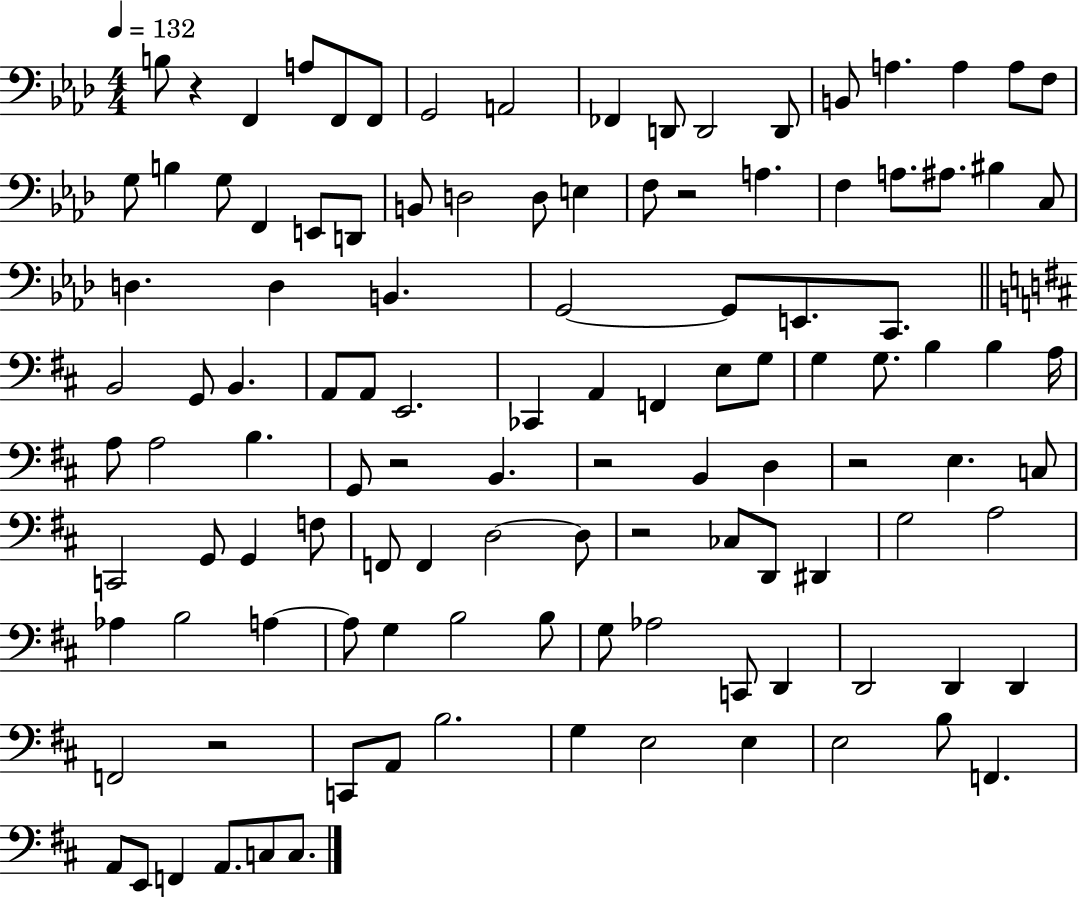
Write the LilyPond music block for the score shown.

{
  \clef bass
  \numericTimeSignature
  \time 4/4
  \key aes \major
  \tempo 4 = 132
  b8 r4 f,4 a8 f,8 f,8 | g,2 a,2 | fes,4 d,8 d,2 d,8 | b,8 a4. a4 a8 f8 | \break g8 b4 g8 f,4 e,8 d,8 | b,8 d2 d8 e4 | f8 r2 a4. | f4 a8. ais8. bis4 c8 | \break d4. d4 b,4. | g,2~ g,8 e,8. c,8. | \bar "||" \break \key d \major b,2 g,8 b,4. | a,8 a,8 e,2. | ces,4 a,4 f,4 e8 g8 | g4 g8. b4 b4 a16 | \break a8 a2 b4. | g,8 r2 b,4. | r2 b,4 d4 | r2 e4. c8 | \break c,2 g,8 g,4 f8 | f,8 f,4 d2~ d8 | r2 ces8 d,8 dis,4 | g2 a2 | \break aes4 b2 a4~ | a8 g4 b2 b8 | g8 aes2 c,8 d,4 | d,2 d,4 d,4 | \break f,2 r2 | c,8 a,8 b2. | g4 e2 e4 | e2 b8 f,4. | \break a,8 e,8 f,4 a,8. c8 c8. | \bar "|."
}